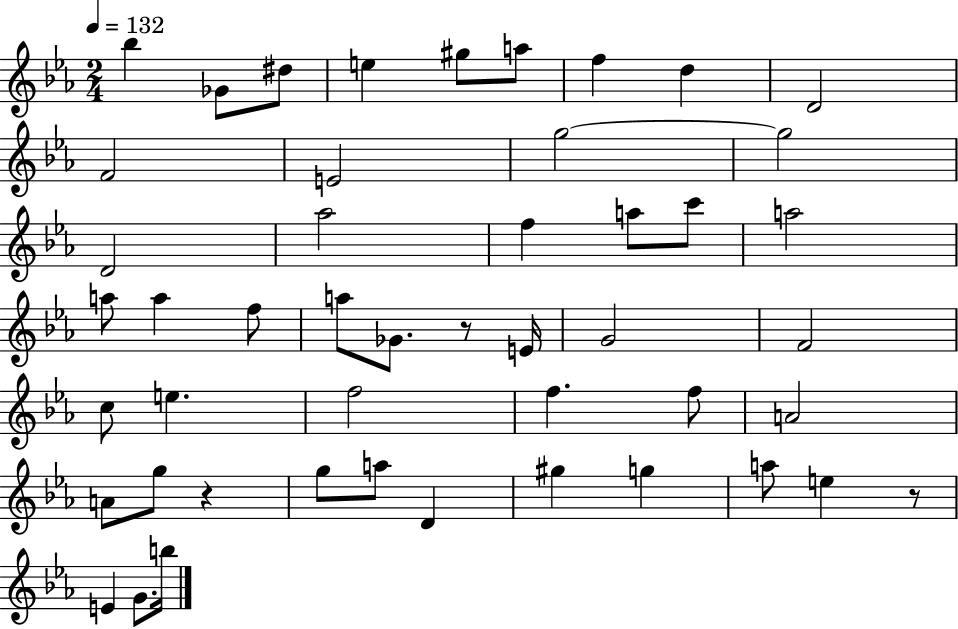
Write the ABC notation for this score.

X:1
T:
M:2/4
L:1/8
Q:1/4=132
K:Eb
b2 _G ^d | =e2 ^g =a | f2 d2 | D4 |
F4 | =E4 | g4- | g4 |
D4 | a4 | f2 =a c' | =a4 |
=a =a2 f | =a _G3/2 z =E/2 | G4 | F4 |
c =e3 | f4 | f3 f | =A4 |
=A g z2 | g =a D2 | ^g2 =g2 | =a =e2 z |
=E2 G3/2 =b/2 |]